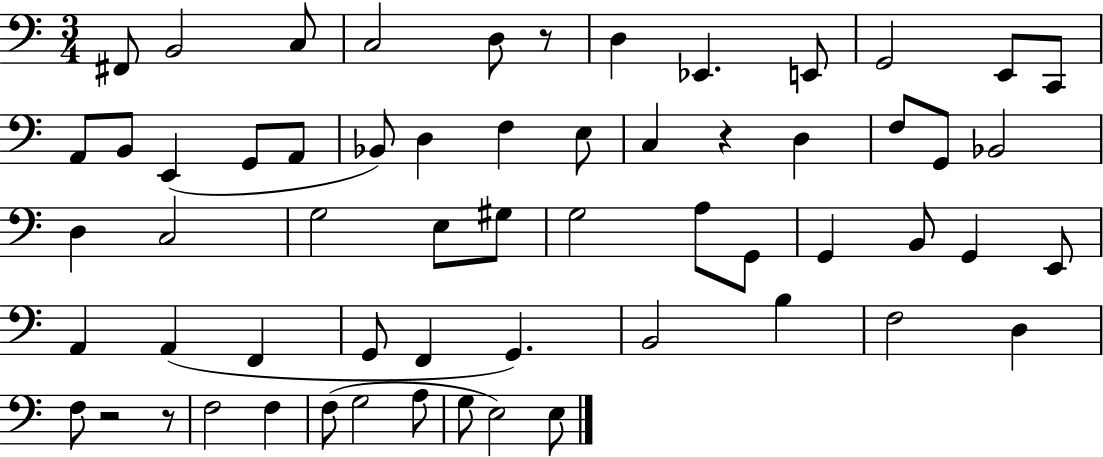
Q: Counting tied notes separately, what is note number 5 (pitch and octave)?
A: D3